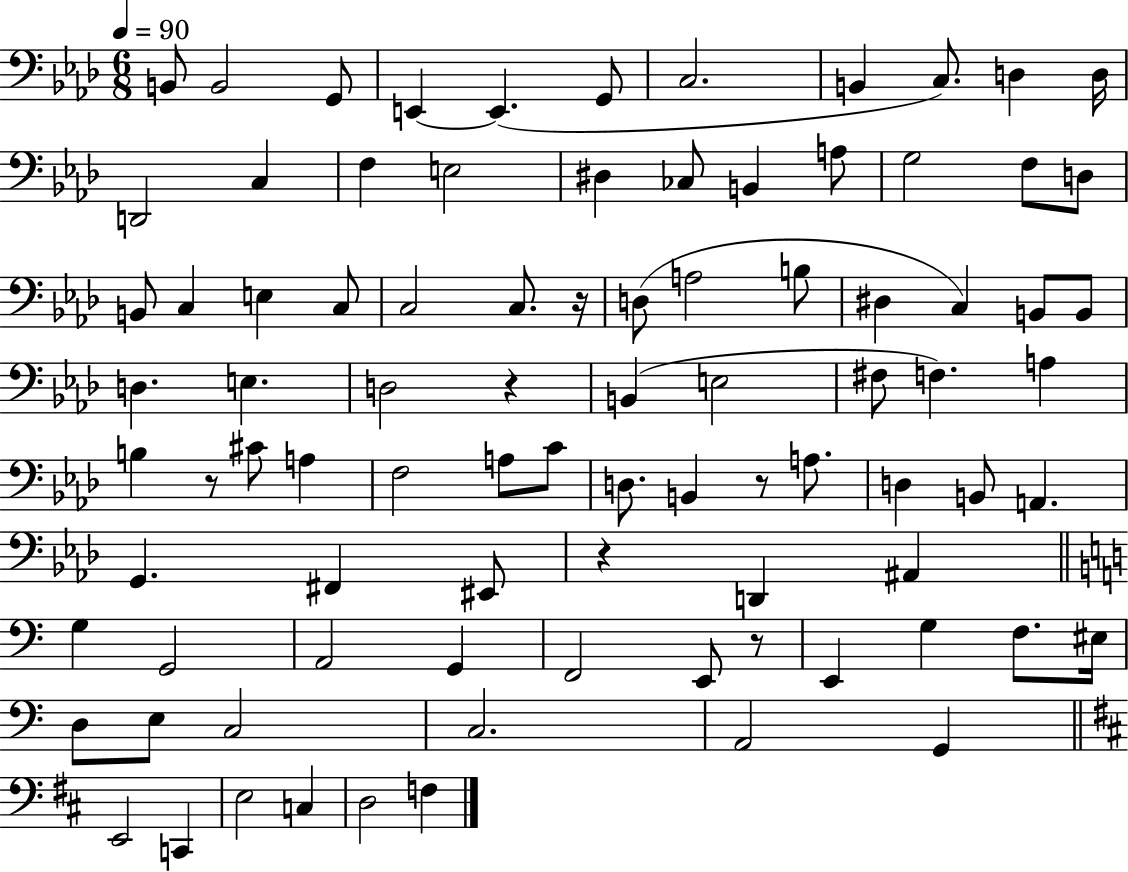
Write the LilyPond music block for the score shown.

{
  \clef bass
  \numericTimeSignature
  \time 6/8
  \key aes \major
  \tempo 4 = 90
  b,8 b,2 g,8 | e,4~ e,4.( g,8 | c2. | b,4 c8.) d4 d16 | \break d,2 c4 | f4 e2 | dis4 ces8 b,4 a8 | g2 f8 d8 | \break b,8 c4 e4 c8 | c2 c8. r16 | d8( a2 b8 | dis4 c4) b,8 b,8 | \break d4. e4. | d2 r4 | b,4( e2 | fis8 f4.) a4 | \break b4 r8 cis'8 a4 | f2 a8 c'8 | d8. b,4 r8 a8. | d4 b,8 a,4. | \break g,4. fis,4 eis,8 | r4 d,4 ais,4 | \bar "||" \break \key c \major g4 g,2 | a,2 g,4 | f,2 e,8 r8 | e,4 g4 f8. eis16 | \break d8 e8 c2 | c2. | a,2 g,4 | \bar "||" \break \key d \major e,2 c,4 | e2 c4 | d2 f4 | \bar "|."
}